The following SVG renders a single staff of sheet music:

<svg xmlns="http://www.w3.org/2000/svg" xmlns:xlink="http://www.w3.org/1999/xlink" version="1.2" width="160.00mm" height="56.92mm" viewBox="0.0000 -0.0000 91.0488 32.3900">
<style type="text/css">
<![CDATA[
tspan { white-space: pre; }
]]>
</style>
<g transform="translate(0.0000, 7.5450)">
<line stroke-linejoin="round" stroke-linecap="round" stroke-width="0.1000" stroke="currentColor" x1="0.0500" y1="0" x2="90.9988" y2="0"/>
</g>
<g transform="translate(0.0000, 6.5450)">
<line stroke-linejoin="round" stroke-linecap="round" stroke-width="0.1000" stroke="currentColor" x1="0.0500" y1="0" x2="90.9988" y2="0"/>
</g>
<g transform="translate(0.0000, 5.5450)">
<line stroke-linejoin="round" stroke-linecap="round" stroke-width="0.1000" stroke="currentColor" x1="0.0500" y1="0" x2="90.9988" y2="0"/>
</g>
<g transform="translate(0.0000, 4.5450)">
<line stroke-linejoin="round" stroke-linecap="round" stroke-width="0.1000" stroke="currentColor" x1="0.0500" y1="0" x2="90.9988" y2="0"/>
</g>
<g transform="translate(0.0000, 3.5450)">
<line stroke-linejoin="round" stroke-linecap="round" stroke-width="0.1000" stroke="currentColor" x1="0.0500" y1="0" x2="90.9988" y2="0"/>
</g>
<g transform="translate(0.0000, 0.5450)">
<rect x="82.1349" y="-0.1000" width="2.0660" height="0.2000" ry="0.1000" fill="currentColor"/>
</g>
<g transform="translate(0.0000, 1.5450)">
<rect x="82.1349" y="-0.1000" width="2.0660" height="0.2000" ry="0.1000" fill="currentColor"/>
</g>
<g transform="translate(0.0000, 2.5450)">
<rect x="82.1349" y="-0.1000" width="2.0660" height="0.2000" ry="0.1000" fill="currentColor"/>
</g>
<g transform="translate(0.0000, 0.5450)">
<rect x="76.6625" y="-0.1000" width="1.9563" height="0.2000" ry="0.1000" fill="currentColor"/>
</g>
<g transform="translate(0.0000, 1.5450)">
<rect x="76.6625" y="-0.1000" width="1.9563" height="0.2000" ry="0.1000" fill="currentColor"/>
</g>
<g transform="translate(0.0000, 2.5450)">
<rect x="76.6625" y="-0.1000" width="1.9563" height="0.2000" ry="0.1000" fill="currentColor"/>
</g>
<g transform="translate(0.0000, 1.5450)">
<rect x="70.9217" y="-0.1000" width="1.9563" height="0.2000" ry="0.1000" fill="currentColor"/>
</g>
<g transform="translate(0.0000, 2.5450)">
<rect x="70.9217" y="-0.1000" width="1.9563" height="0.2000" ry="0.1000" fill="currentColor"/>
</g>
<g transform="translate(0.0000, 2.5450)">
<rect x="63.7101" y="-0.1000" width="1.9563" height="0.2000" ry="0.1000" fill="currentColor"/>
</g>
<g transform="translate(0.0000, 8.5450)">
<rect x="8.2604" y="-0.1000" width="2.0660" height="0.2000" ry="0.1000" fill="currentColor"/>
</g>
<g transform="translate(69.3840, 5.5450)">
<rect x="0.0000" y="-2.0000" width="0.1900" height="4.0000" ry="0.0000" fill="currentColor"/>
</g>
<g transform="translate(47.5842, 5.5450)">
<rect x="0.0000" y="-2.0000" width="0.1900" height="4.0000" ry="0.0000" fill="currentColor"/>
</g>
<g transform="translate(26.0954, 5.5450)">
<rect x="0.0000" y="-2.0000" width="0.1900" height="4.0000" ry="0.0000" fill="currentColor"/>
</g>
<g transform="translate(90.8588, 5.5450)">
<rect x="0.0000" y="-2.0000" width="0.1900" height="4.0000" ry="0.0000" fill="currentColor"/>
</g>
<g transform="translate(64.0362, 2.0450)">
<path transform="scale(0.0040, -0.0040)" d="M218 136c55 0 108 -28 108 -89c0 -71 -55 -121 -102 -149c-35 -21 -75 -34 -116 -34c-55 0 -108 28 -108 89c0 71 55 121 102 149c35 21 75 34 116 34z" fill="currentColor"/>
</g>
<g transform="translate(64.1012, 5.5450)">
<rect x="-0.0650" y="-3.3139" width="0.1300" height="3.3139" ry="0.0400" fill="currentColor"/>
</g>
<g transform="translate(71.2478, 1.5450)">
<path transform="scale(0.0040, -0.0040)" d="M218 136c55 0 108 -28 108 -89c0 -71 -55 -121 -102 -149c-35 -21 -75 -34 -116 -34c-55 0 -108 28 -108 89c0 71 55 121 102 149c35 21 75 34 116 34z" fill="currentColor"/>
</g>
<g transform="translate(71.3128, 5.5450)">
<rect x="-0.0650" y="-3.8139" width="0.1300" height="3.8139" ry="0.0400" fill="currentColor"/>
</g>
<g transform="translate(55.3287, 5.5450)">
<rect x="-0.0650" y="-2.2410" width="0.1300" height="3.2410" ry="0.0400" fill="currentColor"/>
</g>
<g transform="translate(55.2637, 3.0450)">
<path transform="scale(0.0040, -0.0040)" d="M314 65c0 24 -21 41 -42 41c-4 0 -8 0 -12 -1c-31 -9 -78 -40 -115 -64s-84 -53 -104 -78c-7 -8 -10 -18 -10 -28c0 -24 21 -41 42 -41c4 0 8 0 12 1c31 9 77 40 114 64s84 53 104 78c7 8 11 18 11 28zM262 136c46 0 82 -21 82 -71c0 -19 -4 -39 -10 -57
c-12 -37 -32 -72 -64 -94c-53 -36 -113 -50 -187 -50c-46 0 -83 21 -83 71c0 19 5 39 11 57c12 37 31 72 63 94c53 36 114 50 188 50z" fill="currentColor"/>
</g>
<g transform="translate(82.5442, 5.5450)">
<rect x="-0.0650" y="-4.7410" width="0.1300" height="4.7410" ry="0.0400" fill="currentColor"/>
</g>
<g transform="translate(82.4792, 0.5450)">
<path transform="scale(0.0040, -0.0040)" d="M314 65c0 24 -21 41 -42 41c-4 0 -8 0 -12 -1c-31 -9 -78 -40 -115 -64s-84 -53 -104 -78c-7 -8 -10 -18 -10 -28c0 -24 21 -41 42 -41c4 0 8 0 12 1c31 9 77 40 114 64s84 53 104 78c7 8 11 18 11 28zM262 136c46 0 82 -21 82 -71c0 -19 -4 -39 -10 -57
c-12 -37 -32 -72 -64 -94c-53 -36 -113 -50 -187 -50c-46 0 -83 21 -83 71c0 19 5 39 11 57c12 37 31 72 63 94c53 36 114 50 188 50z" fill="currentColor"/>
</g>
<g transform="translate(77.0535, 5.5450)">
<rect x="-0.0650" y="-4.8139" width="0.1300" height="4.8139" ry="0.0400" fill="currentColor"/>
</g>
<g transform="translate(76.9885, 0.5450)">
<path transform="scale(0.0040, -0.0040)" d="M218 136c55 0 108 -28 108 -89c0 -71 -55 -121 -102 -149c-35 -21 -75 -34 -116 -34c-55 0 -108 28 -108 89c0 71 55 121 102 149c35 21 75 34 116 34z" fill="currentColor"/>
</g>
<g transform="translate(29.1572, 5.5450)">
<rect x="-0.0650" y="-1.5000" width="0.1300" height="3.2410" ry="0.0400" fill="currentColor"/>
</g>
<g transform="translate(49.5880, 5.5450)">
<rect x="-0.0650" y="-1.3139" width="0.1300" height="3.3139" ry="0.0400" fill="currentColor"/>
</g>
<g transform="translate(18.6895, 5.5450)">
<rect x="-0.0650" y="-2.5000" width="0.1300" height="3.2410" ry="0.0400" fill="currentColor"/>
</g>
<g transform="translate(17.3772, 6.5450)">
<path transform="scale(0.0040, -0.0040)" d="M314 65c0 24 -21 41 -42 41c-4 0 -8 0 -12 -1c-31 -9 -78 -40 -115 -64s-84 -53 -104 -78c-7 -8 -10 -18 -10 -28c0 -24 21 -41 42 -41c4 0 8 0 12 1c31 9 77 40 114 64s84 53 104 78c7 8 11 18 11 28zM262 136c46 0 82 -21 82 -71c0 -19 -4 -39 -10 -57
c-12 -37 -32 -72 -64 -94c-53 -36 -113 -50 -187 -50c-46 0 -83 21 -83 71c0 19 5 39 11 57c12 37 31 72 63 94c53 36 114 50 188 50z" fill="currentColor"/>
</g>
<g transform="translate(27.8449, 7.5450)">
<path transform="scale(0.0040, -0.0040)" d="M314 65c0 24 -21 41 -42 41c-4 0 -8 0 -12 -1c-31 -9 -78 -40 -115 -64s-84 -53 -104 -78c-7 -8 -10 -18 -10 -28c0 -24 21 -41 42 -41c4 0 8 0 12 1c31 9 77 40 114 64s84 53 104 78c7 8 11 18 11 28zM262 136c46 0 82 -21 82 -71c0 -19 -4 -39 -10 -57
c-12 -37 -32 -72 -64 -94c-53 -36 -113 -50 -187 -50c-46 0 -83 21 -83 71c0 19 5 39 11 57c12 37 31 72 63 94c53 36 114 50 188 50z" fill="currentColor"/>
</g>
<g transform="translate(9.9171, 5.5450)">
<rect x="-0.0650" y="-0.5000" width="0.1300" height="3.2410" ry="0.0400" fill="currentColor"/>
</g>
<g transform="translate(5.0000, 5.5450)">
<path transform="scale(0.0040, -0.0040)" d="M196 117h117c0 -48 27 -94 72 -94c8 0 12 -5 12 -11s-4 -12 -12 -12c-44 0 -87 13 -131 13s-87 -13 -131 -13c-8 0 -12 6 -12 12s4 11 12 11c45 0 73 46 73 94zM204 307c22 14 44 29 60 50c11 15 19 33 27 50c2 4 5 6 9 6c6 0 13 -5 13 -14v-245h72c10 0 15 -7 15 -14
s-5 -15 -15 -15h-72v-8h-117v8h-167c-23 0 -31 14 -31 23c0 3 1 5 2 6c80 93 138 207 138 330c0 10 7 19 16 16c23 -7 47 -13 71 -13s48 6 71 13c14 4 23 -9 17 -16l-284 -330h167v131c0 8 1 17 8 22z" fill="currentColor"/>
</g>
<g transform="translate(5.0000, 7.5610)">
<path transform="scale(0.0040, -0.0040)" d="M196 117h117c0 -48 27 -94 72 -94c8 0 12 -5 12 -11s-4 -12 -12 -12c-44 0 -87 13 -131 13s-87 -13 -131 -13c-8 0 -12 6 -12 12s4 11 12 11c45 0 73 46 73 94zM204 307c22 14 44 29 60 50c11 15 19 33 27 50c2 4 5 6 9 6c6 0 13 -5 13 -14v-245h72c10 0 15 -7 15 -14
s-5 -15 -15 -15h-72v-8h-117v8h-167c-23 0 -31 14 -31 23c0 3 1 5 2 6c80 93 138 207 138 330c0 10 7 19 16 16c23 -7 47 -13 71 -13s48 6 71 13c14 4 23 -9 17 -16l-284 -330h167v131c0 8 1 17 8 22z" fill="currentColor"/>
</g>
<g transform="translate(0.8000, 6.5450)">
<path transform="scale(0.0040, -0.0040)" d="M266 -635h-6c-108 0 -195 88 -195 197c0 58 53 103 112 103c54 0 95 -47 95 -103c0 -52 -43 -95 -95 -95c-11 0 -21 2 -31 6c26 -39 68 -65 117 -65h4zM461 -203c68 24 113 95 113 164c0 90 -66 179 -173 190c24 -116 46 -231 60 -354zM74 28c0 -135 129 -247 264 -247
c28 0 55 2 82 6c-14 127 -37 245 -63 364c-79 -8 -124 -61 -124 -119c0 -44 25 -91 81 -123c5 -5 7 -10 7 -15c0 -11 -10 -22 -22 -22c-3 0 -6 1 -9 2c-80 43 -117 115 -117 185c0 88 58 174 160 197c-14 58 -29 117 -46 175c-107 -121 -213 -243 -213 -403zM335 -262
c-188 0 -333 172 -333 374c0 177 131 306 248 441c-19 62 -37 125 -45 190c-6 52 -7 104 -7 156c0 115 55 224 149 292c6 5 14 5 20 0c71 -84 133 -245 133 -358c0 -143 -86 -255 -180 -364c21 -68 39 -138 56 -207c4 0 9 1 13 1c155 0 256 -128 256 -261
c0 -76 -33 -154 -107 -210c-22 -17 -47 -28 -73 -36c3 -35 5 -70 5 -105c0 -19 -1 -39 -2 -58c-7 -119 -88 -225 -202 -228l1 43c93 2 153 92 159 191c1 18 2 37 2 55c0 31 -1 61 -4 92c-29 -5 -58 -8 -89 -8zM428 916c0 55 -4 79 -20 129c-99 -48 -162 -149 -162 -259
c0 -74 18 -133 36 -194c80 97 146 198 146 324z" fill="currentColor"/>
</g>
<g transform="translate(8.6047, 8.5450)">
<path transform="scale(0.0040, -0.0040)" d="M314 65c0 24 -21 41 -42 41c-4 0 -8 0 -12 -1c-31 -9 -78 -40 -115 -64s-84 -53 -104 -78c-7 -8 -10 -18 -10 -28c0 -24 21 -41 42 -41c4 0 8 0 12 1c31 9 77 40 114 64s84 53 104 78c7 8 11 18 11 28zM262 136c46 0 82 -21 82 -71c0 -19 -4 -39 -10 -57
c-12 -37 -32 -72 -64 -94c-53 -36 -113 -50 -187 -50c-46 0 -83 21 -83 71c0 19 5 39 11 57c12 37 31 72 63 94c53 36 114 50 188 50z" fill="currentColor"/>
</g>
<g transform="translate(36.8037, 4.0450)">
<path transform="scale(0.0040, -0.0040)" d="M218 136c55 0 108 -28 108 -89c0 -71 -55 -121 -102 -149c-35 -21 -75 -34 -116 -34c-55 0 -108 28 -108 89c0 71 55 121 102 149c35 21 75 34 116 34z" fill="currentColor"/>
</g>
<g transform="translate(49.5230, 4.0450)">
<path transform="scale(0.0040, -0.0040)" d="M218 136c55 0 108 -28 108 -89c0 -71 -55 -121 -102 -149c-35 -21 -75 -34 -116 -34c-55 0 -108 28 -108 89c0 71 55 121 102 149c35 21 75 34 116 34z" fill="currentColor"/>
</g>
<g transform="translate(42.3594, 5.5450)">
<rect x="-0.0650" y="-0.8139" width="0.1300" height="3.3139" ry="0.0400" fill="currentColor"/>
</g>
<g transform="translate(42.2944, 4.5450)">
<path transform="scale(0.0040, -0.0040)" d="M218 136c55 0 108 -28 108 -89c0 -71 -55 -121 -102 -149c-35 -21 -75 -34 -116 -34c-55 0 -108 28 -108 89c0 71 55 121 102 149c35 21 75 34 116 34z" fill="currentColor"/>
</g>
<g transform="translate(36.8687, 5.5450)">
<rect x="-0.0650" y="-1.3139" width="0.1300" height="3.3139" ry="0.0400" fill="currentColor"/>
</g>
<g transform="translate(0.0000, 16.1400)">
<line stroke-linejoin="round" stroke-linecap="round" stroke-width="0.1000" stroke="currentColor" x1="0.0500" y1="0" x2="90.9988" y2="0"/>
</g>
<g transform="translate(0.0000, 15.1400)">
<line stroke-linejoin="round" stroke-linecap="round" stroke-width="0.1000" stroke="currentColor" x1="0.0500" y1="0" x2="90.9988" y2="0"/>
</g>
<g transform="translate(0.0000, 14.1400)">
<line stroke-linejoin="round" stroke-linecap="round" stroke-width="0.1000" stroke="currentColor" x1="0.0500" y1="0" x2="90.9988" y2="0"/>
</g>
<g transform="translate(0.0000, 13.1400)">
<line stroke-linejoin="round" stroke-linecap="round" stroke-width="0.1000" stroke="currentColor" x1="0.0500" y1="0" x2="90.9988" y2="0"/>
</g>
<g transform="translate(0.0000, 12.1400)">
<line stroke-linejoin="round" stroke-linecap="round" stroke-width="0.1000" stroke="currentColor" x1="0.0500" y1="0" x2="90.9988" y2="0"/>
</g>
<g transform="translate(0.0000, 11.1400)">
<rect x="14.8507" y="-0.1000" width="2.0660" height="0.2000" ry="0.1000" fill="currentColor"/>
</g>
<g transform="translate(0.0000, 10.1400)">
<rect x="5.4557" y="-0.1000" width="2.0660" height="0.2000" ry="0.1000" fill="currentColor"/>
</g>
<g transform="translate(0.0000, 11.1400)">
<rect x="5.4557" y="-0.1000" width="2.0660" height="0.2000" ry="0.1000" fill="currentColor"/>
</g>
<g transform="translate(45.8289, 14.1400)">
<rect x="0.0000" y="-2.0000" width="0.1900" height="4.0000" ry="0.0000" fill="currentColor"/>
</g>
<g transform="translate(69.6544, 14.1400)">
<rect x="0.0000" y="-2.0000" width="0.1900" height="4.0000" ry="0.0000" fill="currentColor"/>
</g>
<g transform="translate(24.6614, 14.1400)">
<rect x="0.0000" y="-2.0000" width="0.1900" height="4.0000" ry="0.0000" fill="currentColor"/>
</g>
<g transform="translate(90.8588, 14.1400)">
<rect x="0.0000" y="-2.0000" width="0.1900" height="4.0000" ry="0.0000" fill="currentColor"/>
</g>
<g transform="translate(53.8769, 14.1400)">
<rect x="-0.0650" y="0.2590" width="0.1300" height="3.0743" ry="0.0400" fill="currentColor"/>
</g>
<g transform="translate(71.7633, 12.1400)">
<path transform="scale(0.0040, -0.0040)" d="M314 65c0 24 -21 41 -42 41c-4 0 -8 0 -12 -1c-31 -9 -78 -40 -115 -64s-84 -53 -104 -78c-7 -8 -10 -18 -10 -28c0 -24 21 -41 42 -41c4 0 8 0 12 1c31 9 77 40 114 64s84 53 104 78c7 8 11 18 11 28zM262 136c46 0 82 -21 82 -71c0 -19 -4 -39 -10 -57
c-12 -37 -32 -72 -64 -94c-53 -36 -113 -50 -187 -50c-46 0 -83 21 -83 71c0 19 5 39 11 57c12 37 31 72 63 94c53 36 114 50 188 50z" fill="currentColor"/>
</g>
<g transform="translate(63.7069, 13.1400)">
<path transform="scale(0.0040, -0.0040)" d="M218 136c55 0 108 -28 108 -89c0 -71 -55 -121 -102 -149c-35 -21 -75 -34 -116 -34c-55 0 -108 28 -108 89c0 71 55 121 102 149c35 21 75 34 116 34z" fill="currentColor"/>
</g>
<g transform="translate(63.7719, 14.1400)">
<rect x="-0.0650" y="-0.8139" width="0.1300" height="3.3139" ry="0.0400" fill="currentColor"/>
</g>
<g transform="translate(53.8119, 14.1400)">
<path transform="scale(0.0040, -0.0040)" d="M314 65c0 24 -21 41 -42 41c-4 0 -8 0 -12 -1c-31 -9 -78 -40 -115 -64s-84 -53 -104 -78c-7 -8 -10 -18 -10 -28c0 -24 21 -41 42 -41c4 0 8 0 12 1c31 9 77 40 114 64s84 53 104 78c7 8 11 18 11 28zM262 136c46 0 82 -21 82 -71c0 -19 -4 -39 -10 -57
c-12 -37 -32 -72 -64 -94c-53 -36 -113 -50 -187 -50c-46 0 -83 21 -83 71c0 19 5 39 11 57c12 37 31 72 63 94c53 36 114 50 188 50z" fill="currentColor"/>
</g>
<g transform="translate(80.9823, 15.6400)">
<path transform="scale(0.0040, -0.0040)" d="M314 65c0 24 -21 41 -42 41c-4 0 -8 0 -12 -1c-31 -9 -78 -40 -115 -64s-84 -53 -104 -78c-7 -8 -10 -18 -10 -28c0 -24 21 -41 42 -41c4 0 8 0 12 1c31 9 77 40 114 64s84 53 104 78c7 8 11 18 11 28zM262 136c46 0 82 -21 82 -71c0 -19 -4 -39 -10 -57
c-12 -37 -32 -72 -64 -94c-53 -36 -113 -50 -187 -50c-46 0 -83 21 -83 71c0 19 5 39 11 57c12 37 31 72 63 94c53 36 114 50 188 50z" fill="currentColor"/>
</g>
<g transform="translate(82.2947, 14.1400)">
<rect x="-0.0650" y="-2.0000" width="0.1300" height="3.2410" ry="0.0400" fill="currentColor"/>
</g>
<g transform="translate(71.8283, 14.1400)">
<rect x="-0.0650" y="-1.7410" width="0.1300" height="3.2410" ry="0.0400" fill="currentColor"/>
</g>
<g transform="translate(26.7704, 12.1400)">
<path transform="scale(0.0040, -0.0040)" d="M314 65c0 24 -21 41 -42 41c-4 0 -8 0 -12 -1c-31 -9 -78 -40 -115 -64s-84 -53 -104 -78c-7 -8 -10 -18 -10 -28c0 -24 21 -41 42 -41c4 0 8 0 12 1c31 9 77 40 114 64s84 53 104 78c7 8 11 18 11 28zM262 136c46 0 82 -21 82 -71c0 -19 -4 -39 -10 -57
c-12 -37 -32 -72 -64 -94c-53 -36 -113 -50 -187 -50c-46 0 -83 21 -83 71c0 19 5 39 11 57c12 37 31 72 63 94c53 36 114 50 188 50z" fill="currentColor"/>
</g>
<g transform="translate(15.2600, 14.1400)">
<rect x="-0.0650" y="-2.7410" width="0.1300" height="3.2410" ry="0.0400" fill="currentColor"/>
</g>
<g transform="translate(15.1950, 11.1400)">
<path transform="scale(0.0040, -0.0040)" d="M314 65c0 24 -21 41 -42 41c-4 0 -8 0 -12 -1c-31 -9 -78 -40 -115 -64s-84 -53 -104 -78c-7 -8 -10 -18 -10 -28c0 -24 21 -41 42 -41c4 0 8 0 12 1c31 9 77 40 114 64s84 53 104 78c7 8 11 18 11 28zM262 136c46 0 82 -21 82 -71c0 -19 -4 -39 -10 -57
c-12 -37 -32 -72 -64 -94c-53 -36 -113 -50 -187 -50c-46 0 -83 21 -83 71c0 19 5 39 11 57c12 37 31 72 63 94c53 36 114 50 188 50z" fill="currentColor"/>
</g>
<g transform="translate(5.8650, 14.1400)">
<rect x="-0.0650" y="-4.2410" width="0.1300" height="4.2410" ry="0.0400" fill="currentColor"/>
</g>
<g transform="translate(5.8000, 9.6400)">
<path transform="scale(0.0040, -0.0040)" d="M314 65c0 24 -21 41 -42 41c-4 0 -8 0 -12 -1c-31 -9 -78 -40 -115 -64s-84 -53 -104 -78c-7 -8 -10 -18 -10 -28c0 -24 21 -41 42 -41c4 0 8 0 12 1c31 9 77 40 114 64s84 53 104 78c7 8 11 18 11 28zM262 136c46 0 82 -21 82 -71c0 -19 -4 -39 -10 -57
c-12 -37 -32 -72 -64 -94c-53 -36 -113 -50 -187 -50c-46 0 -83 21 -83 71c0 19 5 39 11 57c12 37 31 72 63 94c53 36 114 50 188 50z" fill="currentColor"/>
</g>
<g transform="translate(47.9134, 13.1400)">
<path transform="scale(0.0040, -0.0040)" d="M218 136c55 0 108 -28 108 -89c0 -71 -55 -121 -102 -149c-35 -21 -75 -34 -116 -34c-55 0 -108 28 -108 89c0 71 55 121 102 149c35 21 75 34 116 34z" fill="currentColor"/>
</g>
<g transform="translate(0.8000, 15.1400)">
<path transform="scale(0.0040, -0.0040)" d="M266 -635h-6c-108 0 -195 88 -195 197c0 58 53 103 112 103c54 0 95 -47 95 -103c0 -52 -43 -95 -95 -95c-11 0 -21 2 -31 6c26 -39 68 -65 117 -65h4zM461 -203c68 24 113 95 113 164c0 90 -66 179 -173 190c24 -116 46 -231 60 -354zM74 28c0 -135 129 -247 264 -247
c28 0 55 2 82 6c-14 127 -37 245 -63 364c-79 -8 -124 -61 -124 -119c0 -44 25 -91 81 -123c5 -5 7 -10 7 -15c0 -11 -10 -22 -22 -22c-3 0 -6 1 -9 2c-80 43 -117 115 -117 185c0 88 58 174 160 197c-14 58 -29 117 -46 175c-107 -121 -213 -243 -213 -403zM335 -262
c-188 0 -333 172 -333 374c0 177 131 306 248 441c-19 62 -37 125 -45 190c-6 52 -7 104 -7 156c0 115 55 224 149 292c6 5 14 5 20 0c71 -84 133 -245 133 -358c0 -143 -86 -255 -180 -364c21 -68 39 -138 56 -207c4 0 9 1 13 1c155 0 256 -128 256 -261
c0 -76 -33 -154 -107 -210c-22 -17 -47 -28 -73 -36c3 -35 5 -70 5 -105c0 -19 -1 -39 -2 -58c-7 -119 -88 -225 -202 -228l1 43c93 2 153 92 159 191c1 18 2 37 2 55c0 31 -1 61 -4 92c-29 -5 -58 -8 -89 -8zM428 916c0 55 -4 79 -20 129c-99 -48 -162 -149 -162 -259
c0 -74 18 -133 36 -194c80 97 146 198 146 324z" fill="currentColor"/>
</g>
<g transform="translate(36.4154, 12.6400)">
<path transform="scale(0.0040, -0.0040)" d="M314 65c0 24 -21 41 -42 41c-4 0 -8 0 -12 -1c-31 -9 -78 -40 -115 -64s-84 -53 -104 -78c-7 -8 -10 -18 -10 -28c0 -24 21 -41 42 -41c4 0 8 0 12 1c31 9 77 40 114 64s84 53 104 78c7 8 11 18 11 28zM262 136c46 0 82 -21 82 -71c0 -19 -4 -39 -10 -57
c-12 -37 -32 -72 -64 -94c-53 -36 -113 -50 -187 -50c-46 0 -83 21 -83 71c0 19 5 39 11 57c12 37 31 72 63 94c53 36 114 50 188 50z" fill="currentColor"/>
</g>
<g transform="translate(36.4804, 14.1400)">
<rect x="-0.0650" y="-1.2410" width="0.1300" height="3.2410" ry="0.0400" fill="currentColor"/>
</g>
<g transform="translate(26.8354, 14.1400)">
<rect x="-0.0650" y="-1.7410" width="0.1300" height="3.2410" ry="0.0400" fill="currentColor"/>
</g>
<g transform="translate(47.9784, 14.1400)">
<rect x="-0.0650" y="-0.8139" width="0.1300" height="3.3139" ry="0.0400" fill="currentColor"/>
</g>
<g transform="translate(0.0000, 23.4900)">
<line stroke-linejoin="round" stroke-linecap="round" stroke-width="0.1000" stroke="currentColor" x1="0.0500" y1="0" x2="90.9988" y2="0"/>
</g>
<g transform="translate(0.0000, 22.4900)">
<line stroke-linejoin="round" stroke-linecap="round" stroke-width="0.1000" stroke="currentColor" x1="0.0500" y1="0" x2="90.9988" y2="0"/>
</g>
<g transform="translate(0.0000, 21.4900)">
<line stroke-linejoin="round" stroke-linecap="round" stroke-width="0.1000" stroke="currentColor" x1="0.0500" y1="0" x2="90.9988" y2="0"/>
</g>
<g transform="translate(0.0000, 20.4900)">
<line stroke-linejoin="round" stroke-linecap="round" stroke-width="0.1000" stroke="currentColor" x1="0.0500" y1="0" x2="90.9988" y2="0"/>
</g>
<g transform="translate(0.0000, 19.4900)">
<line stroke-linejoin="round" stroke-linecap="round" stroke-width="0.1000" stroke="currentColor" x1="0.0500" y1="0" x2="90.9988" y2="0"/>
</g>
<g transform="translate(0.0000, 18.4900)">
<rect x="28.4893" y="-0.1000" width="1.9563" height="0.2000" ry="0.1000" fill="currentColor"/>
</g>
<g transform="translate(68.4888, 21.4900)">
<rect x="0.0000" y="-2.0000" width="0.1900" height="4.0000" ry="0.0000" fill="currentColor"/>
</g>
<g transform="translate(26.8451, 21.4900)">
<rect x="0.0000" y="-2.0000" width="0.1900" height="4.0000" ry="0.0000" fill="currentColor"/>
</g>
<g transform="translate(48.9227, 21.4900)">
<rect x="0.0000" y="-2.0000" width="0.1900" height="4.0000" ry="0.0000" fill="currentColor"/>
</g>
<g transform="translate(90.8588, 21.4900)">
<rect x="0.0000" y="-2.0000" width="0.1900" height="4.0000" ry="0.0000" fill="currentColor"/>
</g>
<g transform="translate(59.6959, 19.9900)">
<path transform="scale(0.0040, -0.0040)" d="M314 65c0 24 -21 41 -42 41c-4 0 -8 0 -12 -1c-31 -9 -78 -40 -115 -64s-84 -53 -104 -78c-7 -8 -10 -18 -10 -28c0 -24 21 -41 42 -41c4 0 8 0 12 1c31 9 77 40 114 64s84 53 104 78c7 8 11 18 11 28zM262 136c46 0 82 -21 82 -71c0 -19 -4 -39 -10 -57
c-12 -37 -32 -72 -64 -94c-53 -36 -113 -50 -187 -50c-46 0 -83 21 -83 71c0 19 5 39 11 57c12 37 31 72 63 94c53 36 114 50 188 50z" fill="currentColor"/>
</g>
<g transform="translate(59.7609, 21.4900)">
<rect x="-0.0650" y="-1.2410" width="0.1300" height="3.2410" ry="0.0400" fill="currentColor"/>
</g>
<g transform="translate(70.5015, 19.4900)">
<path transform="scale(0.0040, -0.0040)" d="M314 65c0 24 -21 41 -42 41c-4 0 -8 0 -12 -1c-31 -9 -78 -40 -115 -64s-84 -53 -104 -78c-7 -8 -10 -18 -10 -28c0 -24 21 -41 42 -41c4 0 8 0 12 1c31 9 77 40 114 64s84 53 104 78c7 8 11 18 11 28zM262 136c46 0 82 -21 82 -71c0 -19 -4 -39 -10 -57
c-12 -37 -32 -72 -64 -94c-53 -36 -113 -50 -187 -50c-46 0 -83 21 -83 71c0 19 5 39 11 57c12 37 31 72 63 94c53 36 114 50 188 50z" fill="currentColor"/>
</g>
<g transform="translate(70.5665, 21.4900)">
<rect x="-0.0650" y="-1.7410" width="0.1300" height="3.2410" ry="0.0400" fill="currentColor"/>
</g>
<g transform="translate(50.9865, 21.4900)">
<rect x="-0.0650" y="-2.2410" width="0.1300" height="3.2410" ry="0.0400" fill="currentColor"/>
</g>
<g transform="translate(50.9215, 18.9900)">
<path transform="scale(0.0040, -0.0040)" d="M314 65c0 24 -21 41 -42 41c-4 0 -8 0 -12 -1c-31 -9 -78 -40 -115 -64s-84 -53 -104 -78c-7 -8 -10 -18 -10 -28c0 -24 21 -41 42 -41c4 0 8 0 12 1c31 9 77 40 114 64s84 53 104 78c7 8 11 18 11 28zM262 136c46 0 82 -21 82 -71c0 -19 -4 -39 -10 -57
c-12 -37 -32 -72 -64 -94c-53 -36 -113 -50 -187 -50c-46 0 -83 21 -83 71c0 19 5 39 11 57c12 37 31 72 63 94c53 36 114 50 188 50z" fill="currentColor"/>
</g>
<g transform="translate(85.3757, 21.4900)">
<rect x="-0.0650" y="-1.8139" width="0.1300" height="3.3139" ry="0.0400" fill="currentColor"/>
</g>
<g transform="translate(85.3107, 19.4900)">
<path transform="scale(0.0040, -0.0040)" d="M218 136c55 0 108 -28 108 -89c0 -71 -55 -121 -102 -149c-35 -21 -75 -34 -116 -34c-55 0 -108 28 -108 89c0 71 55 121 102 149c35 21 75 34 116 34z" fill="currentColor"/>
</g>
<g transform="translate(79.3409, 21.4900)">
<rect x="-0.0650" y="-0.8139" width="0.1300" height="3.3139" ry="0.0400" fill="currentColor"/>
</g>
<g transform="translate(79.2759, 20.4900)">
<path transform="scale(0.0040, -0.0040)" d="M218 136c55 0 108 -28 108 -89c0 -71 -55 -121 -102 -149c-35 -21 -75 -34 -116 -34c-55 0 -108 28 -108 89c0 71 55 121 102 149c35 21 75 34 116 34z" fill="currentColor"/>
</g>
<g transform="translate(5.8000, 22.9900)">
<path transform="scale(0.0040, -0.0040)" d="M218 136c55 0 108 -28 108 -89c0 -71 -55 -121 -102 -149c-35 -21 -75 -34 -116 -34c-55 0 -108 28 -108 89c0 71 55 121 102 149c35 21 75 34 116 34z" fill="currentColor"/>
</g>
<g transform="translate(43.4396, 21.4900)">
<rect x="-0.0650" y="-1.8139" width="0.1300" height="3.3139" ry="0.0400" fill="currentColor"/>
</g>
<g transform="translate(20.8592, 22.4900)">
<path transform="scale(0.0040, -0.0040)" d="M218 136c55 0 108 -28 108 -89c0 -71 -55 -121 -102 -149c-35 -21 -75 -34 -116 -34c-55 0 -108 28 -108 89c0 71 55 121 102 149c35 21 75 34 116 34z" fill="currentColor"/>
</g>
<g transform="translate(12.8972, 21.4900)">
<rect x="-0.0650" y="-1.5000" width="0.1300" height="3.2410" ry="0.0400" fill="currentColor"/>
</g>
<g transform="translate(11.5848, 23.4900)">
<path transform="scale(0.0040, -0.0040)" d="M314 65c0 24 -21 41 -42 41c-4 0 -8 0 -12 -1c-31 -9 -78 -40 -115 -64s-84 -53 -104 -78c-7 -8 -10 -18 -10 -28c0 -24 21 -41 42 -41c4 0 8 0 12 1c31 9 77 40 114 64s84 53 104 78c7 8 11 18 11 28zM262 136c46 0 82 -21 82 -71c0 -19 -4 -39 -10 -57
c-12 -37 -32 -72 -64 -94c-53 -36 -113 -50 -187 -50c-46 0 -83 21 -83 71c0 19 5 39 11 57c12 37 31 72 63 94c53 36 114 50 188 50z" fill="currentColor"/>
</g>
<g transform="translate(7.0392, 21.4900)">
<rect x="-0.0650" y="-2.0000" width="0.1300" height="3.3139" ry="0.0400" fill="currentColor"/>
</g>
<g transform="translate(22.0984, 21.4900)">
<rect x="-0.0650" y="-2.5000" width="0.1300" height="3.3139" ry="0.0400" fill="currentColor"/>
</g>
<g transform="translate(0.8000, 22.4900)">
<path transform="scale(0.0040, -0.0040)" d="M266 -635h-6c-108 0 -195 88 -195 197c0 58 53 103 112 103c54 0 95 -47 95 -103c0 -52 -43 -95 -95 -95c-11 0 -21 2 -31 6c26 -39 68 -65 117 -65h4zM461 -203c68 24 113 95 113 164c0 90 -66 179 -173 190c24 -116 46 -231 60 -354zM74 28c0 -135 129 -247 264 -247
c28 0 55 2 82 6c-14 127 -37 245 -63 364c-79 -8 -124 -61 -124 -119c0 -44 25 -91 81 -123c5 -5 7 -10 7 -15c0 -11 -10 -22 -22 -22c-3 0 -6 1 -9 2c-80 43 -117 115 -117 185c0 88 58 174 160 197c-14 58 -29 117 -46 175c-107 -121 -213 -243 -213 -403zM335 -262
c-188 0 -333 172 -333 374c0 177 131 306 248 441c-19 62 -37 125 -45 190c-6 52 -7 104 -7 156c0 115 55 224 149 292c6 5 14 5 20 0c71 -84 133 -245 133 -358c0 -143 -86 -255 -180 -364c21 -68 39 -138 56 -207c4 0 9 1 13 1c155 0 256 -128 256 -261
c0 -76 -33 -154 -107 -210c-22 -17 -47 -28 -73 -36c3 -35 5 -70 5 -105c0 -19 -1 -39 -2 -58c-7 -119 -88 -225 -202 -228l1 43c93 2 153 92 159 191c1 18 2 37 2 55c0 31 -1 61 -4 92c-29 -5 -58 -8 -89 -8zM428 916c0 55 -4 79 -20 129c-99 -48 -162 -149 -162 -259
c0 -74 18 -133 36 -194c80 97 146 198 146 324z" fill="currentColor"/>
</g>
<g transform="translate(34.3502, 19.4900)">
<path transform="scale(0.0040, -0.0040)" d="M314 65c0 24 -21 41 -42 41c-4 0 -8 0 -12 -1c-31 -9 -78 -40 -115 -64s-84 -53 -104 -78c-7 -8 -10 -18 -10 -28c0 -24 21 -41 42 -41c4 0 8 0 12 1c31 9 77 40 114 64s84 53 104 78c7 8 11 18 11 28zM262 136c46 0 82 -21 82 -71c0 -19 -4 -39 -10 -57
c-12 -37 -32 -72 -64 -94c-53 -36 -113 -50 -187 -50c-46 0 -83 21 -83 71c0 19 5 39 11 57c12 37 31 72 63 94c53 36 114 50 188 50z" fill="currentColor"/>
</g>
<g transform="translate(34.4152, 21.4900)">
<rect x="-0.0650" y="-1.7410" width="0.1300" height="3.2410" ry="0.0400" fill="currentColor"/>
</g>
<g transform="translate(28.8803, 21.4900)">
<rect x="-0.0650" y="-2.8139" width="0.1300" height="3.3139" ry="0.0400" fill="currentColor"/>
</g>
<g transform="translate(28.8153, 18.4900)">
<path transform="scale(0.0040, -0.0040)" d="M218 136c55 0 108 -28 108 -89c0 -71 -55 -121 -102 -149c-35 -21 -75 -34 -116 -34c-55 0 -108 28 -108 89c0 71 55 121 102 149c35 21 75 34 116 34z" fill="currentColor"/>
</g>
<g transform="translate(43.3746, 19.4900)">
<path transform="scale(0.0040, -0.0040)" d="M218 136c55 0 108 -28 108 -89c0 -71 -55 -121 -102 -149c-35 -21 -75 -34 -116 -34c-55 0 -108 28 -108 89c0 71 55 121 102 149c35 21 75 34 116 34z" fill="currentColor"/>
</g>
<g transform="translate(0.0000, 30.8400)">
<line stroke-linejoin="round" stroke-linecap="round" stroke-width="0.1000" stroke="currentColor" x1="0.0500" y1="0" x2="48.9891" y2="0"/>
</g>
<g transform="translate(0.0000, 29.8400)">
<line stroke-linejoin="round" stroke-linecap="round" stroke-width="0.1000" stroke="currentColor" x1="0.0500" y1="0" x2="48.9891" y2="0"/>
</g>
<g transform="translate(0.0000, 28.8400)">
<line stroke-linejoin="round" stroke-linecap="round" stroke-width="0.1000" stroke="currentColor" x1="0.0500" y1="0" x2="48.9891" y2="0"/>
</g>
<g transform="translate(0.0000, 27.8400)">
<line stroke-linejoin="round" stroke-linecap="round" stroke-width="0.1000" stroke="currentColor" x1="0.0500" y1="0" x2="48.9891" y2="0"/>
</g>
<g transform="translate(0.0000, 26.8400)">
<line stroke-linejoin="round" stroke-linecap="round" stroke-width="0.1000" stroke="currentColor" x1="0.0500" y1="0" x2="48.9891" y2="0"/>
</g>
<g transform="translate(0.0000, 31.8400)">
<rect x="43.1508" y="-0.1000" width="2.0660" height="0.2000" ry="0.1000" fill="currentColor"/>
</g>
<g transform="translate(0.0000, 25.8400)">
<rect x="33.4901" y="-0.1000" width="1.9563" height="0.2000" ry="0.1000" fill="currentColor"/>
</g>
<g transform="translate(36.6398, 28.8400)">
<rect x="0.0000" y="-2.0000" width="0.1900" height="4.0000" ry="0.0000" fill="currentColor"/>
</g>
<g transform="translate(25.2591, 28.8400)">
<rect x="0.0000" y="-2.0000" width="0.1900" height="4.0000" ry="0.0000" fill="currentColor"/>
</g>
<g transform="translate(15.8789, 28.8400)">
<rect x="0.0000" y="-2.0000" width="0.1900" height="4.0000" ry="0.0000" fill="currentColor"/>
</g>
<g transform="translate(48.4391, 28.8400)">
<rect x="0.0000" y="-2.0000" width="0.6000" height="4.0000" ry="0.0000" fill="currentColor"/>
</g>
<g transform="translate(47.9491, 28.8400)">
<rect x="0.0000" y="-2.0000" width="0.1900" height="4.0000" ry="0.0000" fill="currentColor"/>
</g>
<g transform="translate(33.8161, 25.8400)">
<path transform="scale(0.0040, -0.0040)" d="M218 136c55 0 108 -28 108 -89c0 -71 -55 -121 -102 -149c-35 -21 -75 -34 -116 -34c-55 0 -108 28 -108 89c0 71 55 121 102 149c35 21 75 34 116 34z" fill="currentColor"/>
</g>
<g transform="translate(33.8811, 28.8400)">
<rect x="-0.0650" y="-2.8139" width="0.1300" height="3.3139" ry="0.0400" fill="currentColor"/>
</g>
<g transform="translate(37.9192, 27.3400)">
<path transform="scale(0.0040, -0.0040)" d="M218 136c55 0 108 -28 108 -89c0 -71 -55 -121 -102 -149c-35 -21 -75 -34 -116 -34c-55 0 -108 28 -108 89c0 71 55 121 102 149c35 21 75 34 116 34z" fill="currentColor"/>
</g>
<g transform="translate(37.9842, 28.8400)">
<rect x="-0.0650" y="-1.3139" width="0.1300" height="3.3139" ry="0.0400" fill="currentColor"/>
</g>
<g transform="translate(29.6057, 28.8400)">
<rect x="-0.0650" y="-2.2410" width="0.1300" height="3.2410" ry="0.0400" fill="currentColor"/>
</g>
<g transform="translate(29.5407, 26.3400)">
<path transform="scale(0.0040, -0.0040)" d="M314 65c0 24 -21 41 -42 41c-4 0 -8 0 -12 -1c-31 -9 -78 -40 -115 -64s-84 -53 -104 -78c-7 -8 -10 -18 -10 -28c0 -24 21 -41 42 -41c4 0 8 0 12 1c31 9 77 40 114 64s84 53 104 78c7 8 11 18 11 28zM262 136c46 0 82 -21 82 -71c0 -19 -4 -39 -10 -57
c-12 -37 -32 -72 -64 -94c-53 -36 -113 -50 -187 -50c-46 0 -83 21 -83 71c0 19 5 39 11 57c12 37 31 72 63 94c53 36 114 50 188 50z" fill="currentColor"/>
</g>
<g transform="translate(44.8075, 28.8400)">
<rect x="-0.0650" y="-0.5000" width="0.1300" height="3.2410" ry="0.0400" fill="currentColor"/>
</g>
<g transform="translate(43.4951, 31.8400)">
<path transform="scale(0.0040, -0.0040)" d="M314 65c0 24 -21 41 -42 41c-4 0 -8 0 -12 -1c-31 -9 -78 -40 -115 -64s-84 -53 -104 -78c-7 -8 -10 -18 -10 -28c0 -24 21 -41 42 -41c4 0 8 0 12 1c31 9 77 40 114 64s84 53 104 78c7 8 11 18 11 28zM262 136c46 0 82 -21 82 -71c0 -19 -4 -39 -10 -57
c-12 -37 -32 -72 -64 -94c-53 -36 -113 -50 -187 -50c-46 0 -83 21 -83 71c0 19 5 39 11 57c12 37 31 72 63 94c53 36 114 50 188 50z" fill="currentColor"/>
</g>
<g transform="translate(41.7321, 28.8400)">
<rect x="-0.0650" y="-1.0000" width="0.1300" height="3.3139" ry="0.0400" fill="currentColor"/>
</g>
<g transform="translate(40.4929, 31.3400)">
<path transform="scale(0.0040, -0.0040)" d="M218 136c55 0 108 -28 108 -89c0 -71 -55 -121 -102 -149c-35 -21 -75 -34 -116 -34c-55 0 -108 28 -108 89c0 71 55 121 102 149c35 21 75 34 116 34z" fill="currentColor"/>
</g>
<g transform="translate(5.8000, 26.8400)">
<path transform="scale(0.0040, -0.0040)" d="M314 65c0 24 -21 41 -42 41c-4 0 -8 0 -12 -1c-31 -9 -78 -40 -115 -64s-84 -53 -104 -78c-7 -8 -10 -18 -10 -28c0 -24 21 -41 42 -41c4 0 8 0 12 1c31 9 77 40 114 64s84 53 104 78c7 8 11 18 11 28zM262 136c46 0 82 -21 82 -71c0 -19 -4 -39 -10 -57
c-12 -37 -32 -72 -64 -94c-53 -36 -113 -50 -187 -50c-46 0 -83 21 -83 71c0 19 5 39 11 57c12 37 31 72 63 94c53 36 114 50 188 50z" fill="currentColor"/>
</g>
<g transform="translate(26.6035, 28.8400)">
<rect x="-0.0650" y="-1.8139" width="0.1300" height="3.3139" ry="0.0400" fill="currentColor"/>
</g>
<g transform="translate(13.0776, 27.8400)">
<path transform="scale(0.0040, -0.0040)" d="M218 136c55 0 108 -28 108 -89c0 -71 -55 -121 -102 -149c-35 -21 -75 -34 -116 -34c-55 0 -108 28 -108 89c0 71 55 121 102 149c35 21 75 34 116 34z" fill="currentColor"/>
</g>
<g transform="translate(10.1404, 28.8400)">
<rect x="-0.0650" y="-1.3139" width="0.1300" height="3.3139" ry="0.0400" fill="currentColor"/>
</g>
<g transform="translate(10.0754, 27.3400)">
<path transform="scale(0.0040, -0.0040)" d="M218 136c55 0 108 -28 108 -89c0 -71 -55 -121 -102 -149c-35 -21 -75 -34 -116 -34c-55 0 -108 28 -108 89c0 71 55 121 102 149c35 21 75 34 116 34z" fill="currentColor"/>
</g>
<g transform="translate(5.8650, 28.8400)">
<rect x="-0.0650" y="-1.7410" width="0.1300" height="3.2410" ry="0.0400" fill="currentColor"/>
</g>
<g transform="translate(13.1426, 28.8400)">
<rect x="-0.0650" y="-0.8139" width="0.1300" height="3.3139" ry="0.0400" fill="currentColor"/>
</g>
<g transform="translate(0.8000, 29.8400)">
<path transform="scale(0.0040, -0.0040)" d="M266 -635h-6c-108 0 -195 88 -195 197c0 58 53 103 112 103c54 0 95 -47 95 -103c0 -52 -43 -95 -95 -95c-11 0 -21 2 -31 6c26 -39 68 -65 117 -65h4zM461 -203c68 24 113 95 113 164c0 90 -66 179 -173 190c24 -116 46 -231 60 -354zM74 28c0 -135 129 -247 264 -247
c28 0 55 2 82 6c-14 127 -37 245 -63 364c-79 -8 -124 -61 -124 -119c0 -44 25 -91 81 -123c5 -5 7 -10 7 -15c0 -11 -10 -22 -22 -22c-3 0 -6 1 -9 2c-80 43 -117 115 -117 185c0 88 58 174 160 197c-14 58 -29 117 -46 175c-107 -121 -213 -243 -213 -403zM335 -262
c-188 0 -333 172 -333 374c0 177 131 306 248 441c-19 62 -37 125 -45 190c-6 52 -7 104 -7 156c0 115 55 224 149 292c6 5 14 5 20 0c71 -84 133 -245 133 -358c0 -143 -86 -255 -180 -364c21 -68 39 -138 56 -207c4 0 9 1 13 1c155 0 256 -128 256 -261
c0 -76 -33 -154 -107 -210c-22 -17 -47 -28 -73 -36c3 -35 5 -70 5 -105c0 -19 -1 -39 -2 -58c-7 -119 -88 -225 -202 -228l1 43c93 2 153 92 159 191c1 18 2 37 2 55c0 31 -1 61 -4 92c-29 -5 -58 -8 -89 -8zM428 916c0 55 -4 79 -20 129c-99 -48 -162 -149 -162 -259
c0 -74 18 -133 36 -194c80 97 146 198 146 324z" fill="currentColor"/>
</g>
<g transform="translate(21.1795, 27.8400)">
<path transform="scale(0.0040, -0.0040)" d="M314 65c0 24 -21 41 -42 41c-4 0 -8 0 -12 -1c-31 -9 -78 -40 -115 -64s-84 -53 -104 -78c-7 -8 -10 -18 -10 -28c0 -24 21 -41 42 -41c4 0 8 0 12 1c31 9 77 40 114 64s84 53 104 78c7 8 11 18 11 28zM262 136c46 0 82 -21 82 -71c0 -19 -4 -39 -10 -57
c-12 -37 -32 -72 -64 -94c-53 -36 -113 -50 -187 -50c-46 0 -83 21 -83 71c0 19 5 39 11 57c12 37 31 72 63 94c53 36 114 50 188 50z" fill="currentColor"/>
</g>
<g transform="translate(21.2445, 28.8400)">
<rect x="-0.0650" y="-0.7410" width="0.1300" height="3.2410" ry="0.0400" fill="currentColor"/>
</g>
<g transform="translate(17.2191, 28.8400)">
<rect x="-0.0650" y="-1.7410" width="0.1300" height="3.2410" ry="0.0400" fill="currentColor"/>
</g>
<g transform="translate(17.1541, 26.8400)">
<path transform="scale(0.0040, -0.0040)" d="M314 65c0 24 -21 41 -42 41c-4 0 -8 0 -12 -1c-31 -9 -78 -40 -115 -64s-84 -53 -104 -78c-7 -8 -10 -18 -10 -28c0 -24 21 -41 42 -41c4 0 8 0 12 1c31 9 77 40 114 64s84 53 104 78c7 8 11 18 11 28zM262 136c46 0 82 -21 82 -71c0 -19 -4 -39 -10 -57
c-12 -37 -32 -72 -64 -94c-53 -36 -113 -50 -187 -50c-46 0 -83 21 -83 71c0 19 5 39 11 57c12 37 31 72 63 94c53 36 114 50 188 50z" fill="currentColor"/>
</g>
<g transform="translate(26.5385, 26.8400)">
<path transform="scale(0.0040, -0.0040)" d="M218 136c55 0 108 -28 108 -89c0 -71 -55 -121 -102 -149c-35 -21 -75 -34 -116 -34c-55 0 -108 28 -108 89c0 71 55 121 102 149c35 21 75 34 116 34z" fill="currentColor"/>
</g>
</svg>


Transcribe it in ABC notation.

X:1
T:
M:4/4
L:1/8
K:C
C4 G4 | E4 e2 d2 | e2 g4 b2 | c'2 e'2 e'4 |
d'4 a4 | f4 e4 | d2 B4 d2 | f4 F4 |
F2 E4 G2 | a2 f4 f2 | g4 e4 | f4 d2 f2 |
f4 e2 d2 | f4 d4 | f2 g4 a2 | e2 D2 C4 |]